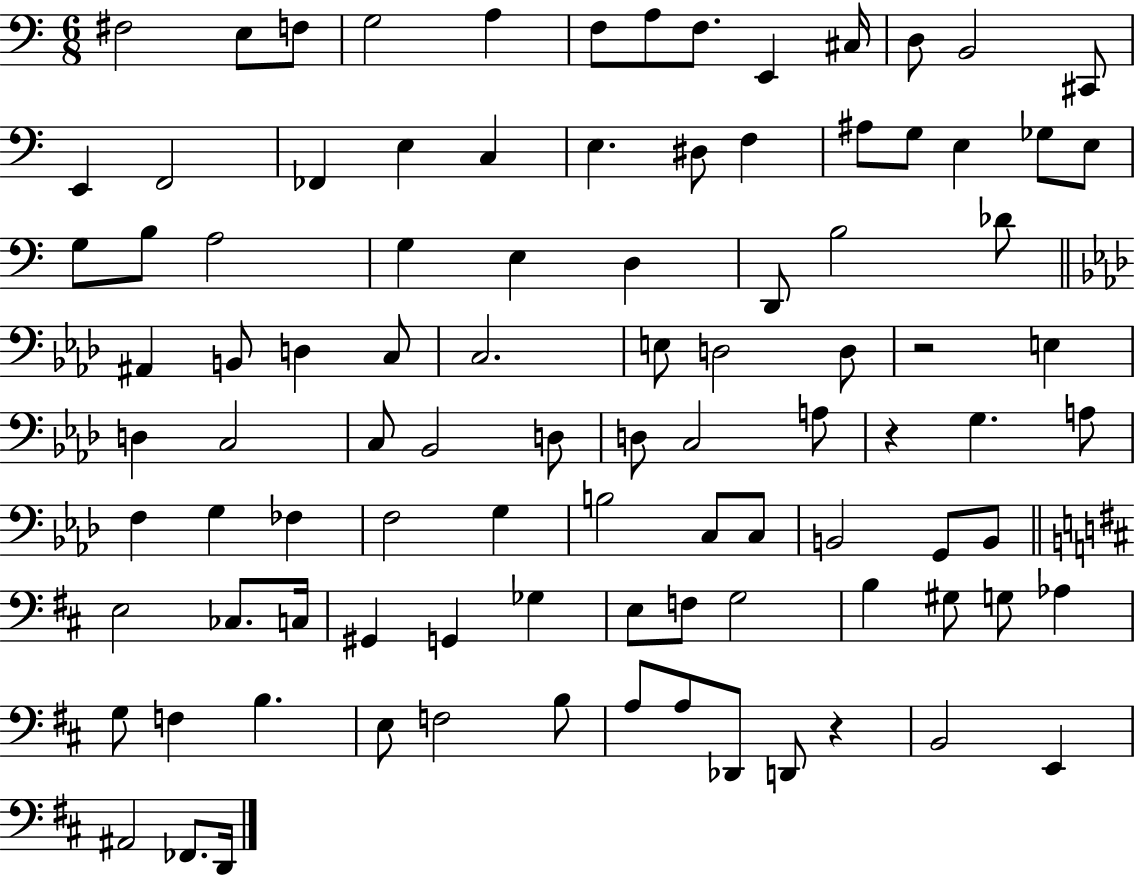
{
  \clef bass
  \numericTimeSignature
  \time 6/8
  \key c \major
  fis2 e8 f8 | g2 a4 | f8 a8 f8. e,4 cis16 | d8 b,2 cis,8 | \break e,4 f,2 | fes,4 e4 c4 | e4. dis8 f4 | ais8 g8 e4 ges8 e8 | \break g8 b8 a2 | g4 e4 d4 | d,8 b2 des'8 | \bar "||" \break \key aes \major ais,4 b,8 d4 c8 | c2. | e8 d2 d8 | r2 e4 | \break d4 c2 | c8 bes,2 d8 | d8 c2 a8 | r4 g4. a8 | \break f4 g4 fes4 | f2 g4 | b2 c8 c8 | b,2 g,8 b,8 | \break \bar "||" \break \key d \major e2 ces8. c16 | gis,4 g,4 ges4 | e8 f8 g2 | b4 gis8 g8 aes4 | \break g8 f4 b4. | e8 f2 b8 | a8 a8 des,8 d,8 r4 | b,2 e,4 | \break ais,2 fes,8. d,16 | \bar "|."
}